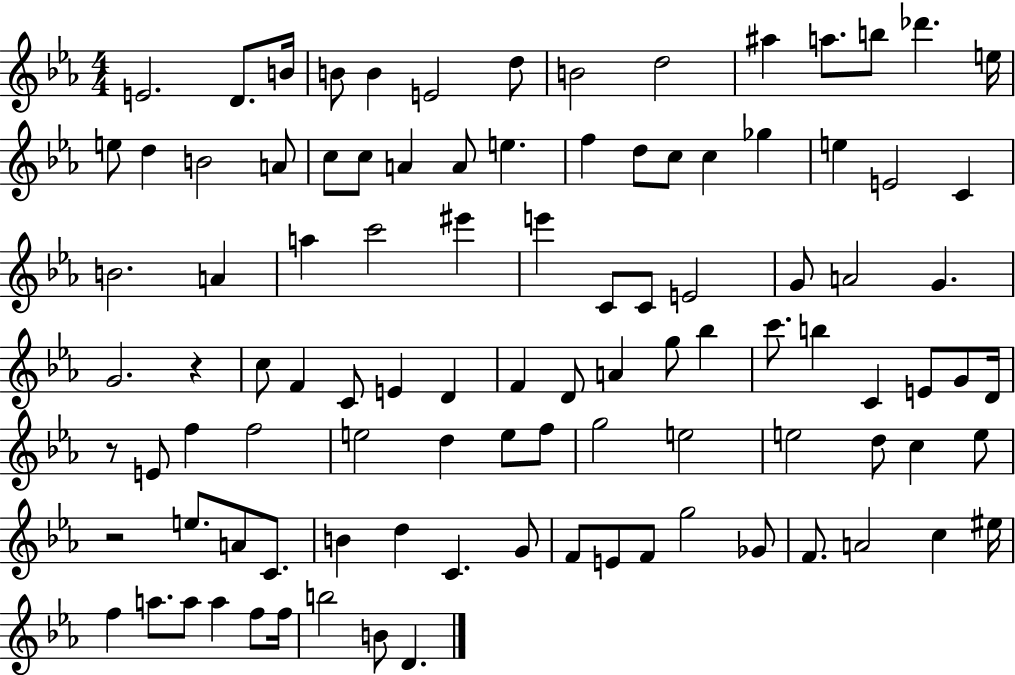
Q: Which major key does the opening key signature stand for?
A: Eb major